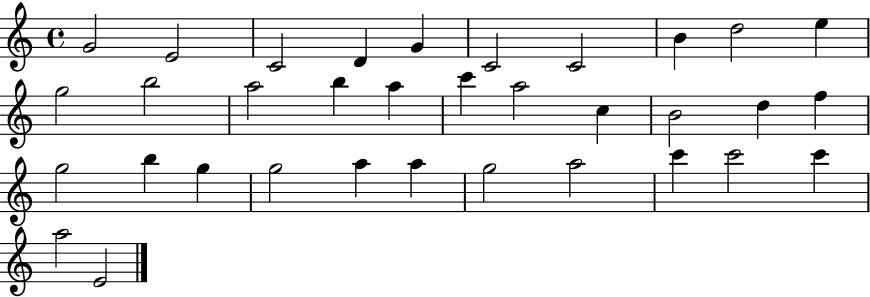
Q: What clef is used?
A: treble